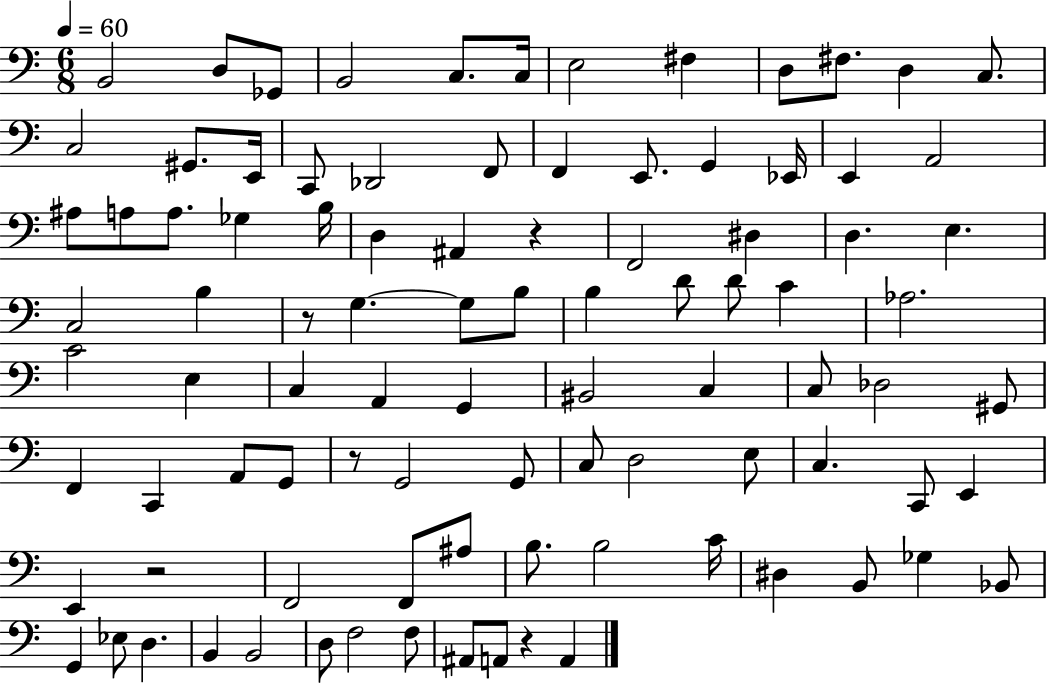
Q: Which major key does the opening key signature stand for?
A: C major